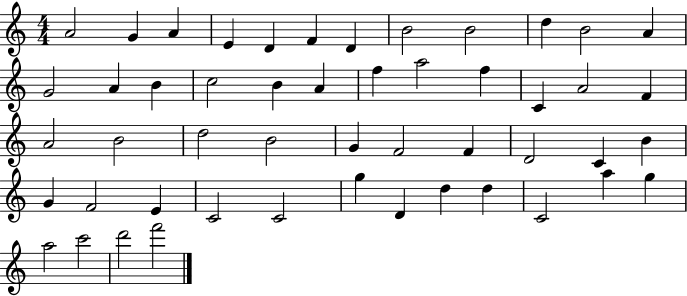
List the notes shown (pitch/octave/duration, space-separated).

A4/h G4/q A4/q E4/q D4/q F4/q D4/q B4/h B4/h D5/q B4/h A4/q G4/h A4/q B4/q C5/h B4/q A4/q F5/q A5/h F5/q C4/q A4/h F4/q A4/h B4/h D5/h B4/h G4/q F4/h F4/q D4/h C4/q B4/q G4/q F4/h E4/q C4/h C4/h G5/q D4/q D5/q D5/q C4/h A5/q G5/q A5/h C6/h D6/h F6/h